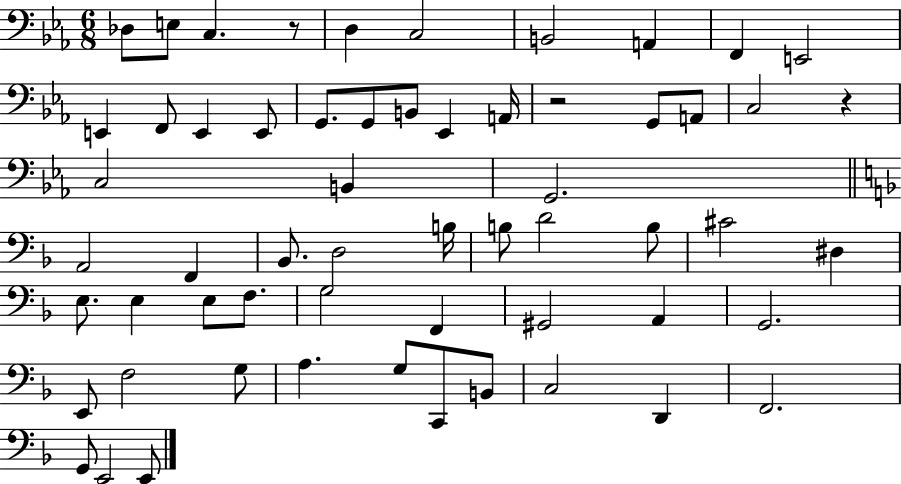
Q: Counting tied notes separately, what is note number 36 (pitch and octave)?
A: E3